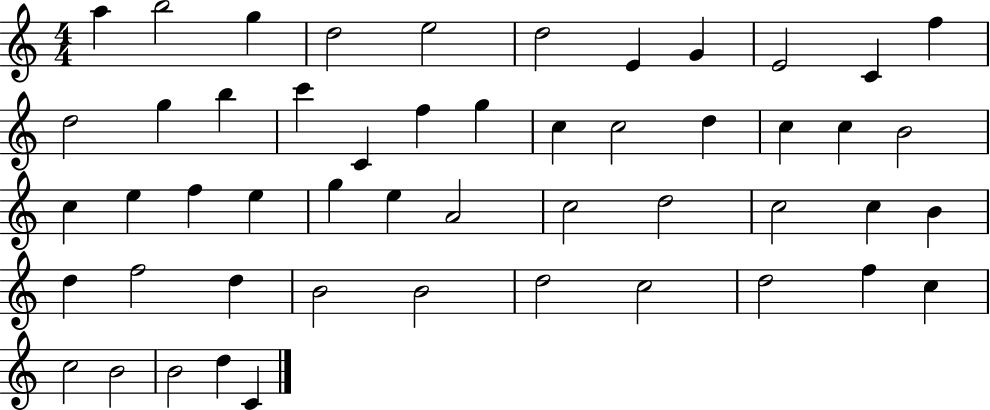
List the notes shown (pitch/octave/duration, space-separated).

A5/q B5/h G5/q D5/h E5/h D5/h E4/q G4/q E4/h C4/q F5/q D5/h G5/q B5/q C6/q C4/q F5/q G5/q C5/q C5/h D5/q C5/q C5/q B4/h C5/q E5/q F5/q E5/q G5/q E5/q A4/h C5/h D5/h C5/h C5/q B4/q D5/q F5/h D5/q B4/h B4/h D5/h C5/h D5/h F5/q C5/q C5/h B4/h B4/h D5/q C4/q